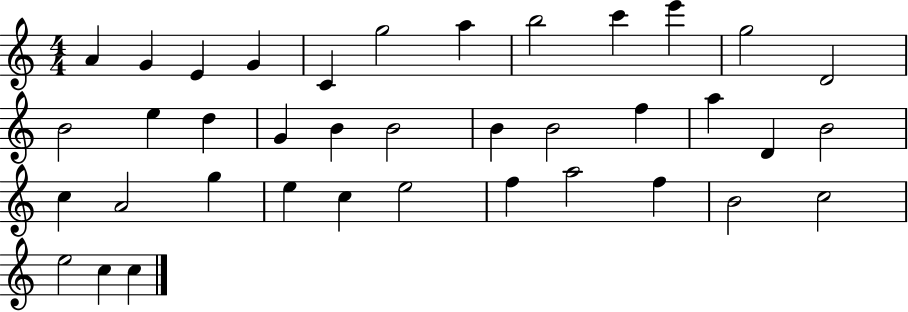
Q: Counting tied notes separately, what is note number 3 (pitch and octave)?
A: E4